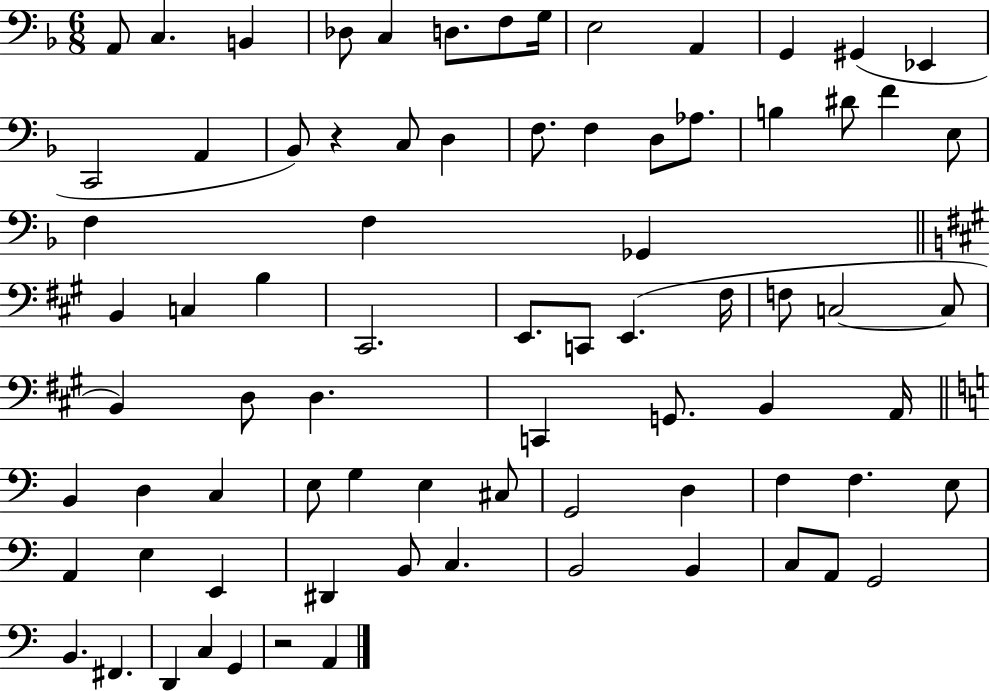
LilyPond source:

{
  \clef bass
  \numericTimeSignature
  \time 6/8
  \key f \major
  a,8 c4. b,4 | des8 c4 d8. f8 g16 | e2 a,4 | g,4 gis,4( ees,4 | \break c,2 a,4 | bes,8) r4 c8 d4 | f8. f4 d8 aes8. | b4 dis'8 f'4 e8 | \break f4 f4 ges,4 | \bar "||" \break \key a \major b,4 c4 b4 | cis,2. | e,8. c,8 e,4.( fis16 | f8 c2~ c8 | \break b,4) d8 d4. | c,4 g,8. b,4 a,16 | \bar "||" \break \key c \major b,4 d4 c4 | e8 g4 e4 cis8 | g,2 d4 | f4 f4. e8 | \break a,4 e4 e,4 | dis,4 b,8 c4. | b,2 b,4 | c8 a,8 g,2 | \break b,4. fis,4. | d,4 c4 g,4 | r2 a,4 | \bar "|."
}